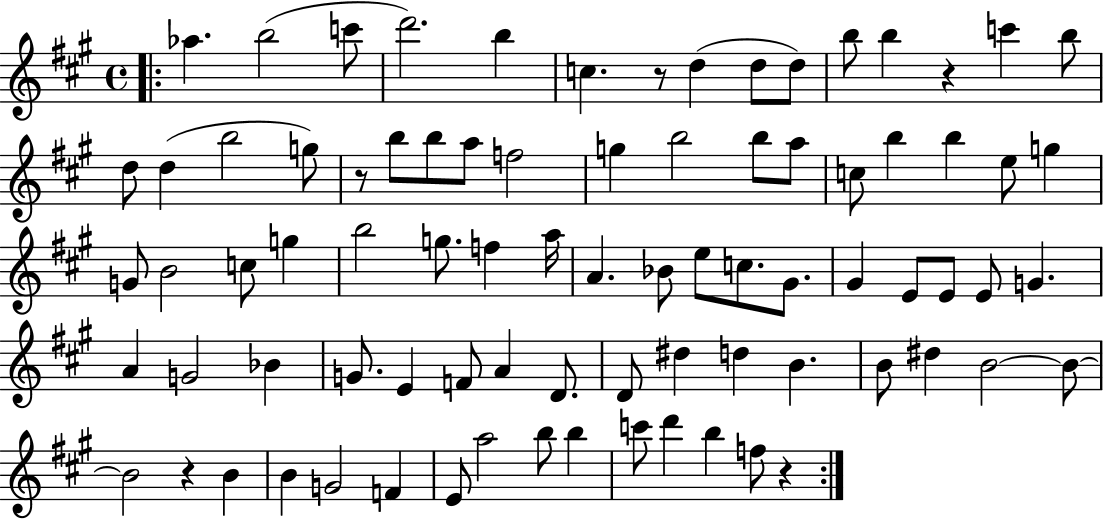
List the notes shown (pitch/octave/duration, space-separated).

Ab5/q. B5/h C6/e D6/h. B5/q C5/q. R/e D5/q D5/e D5/e B5/e B5/q R/q C6/q B5/e D5/e D5/q B5/h G5/e R/e B5/e B5/e A5/e F5/h G5/q B5/h B5/e A5/e C5/e B5/q B5/q E5/e G5/q G4/e B4/h C5/e G5/q B5/h G5/e. F5/q A5/s A4/q. Bb4/e E5/e C5/e. G#4/e. G#4/q E4/e E4/e E4/e G4/q. A4/q G4/h Bb4/q G4/e. E4/q F4/e A4/q D4/e. D4/e D#5/q D5/q B4/q. B4/e D#5/q B4/h B4/e B4/h R/q B4/q B4/q G4/h F4/q E4/e A5/h B5/e B5/q C6/e D6/q B5/q F5/e R/q